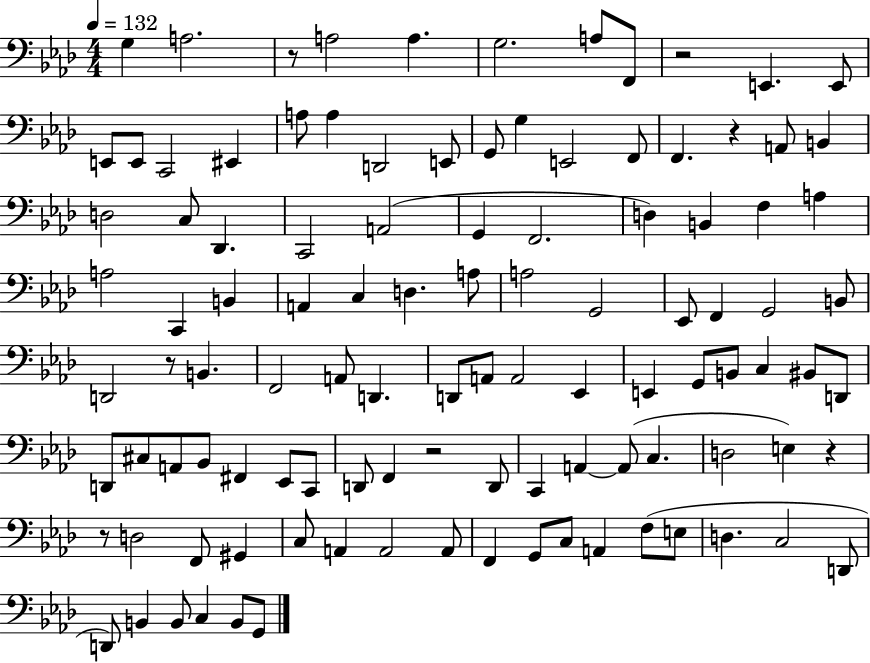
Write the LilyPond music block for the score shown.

{
  \clef bass
  \numericTimeSignature
  \time 4/4
  \key aes \major
  \tempo 4 = 132
  g4 a2. | r8 a2 a4. | g2. a8 f,8 | r2 e,4. e,8 | \break e,8 e,8 c,2 eis,4 | a8 a4 d,2 e,8 | g,8 g4 e,2 f,8 | f,4. r4 a,8 b,4 | \break d2 c8 des,4. | c,2 a,2( | g,4 f,2. | d4) b,4 f4 a4 | \break a2 c,4 b,4 | a,4 c4 d4. a8 | a2 g,2 | ees,8 f,4 g,2 b,8 | \break d,2 r8 b,4. | f,2 a,8 d,4. | d,8 a,8 a,2 ees,4 | e,4 g,8 b,8 c4 bis,8 d,8 | \break d,8 cis8 a,8 bes,8 fis,4 ees,8 c,8 | d,8 f,4 r2 d,8 | c,4 a,4~ a,8( c4. | d2 e4) r4 | \break r8 d2 f,8 gis,4 | c8 a,4 a,2 a,8 | f,4 g,8 c8 a,4 f8( e8 | d4. c2 d,8 | \break d,8) b,4 b,8 c4 b,8 g,8 | \bar "|."
}